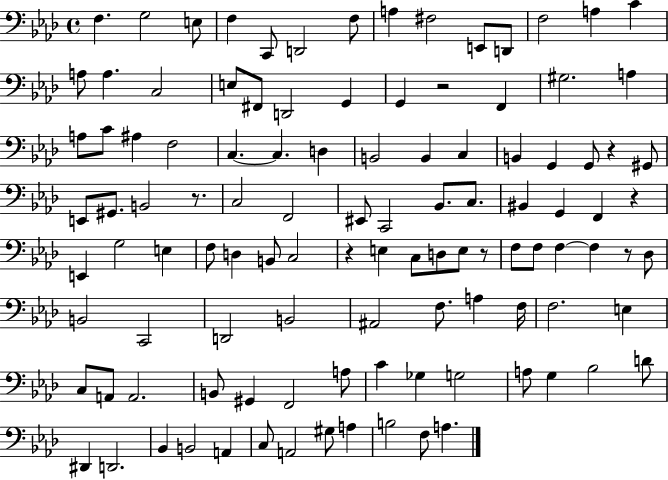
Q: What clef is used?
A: bass